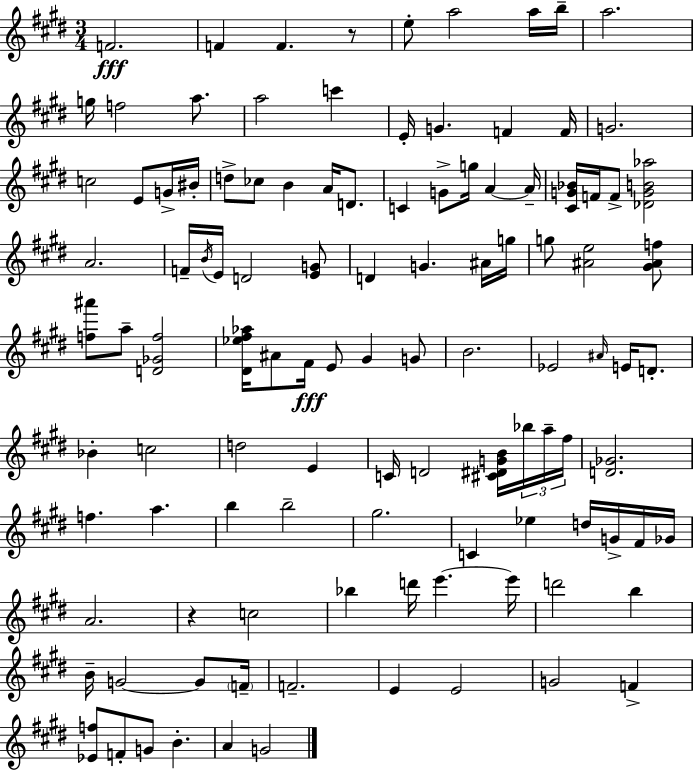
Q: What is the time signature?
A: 3/4